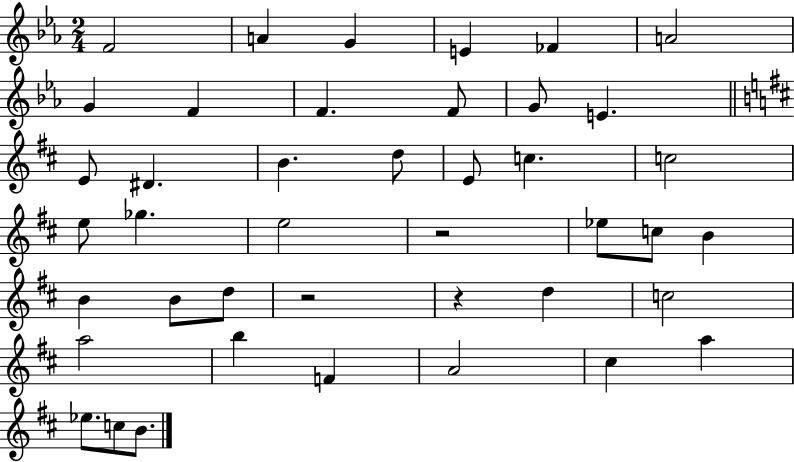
{
  \clef treble
  \numericTimeSignature
  \time 2/4
  \key ees \major
  f'2 | a'4 g'4 | e'4 fes'4 | a'2 | \break g'4 f'4 | f'4. f'8 | g'8 e'4. | \bar "||" \break \key d \major e'8 dis'4. | b'4. d''8 | e'8 c''4. | c''2 | \break e''8 ges''4. | e''2 | r2 | ees''8 c''8 b'4 | \break b'4 b'8 d''8 | r2 | r4 d''4 | c''2 | \break a''2 | b''4 f'4 | a'2 | cis''4 a''4 | \break ees''8. c''8 b'8. | \bar "|."
}